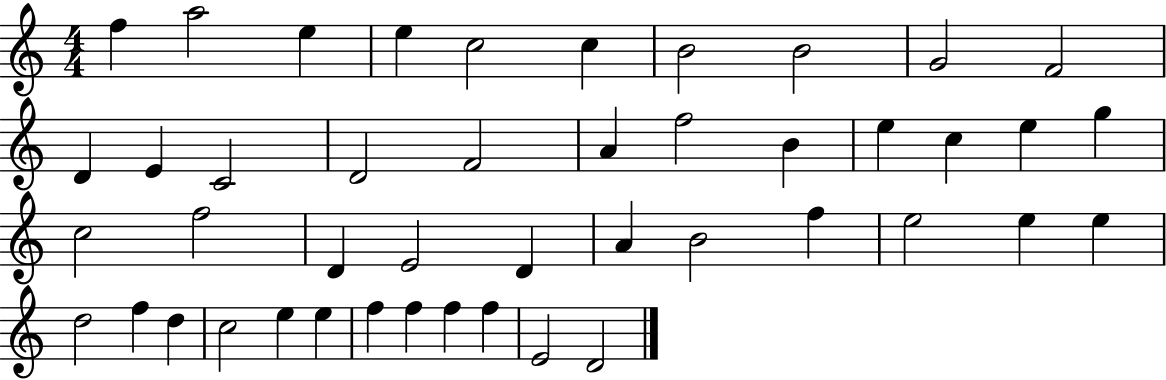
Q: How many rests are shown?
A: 0